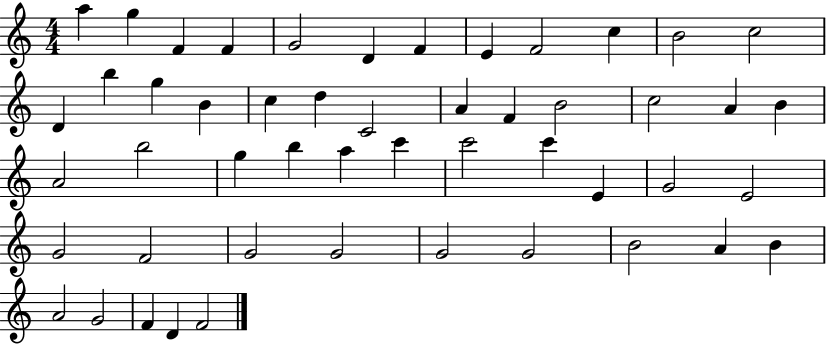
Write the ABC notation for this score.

X:1
T:
M:4/4
L:1/8
K:C
a2 g2 F2 F2 | G4 D2 F2 | E2 F4 c2 | B4 c4 |
D2 b2 g2 B2 | c2 d2 C4 | A2 F2 B4 | c4 A2 B2 |
A4 b4 | g2 b2 a2 c'2 | c'4 c'2 E2 | G4 E4 |
G4 F4 | G4 G4 | G4 G4 | B4 A2 B2 |
A4 G4 | F2 D2 F4 |]